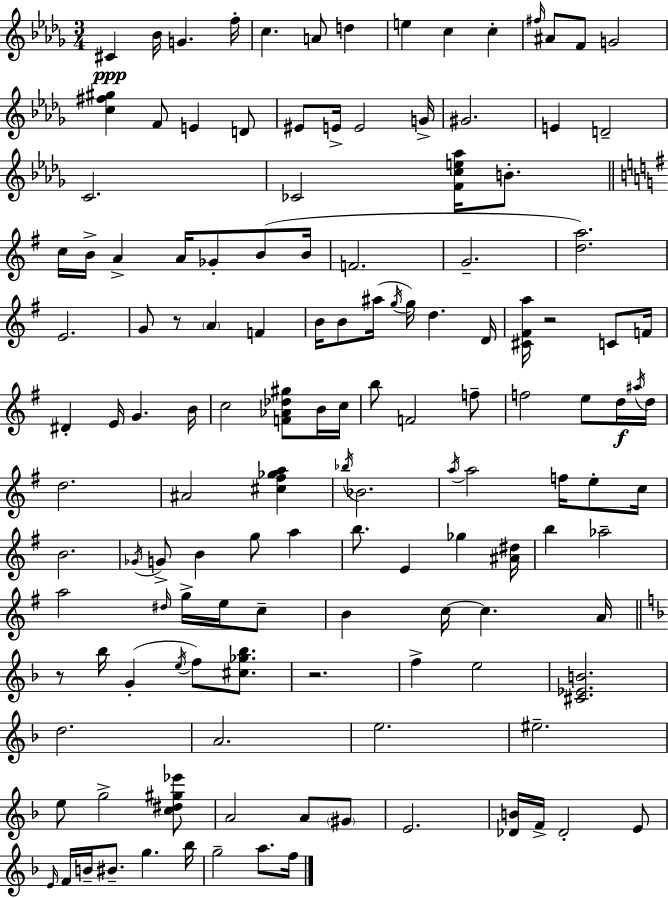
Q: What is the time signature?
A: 3/4